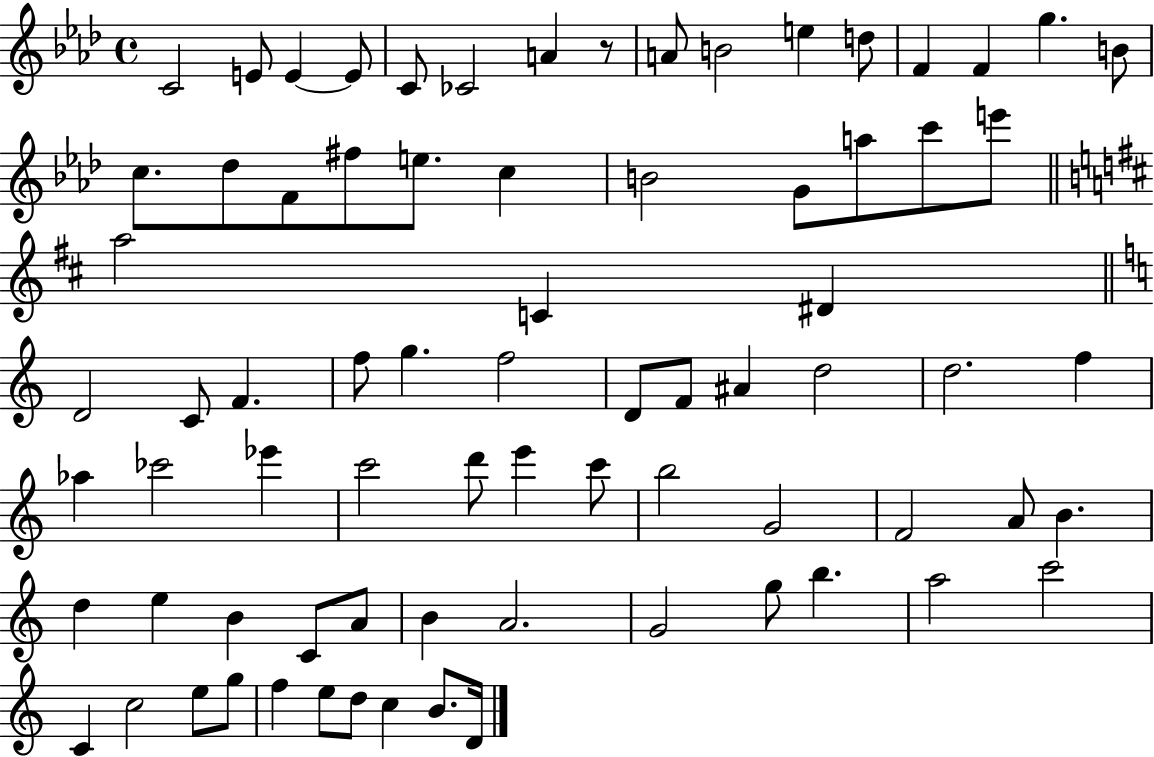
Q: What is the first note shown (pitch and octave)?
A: C4